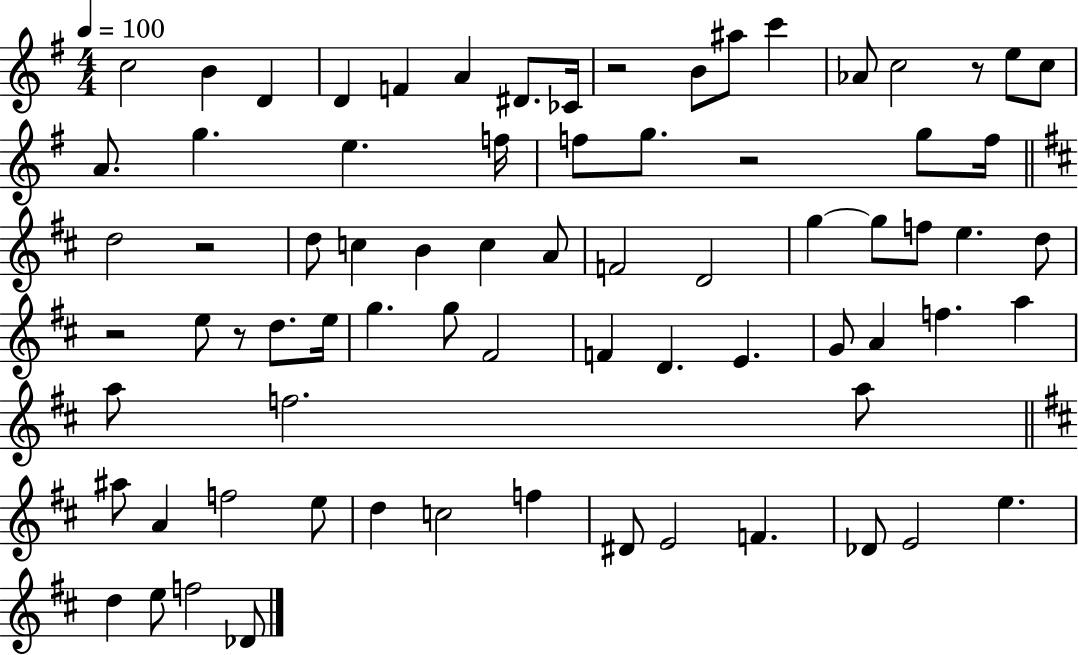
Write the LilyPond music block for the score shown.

{
  \clef treble
  \numericTimeSignature
  \time 4/4
  \key g \major
  \tempo 4 = 100
  c''2 b'4 d'4 | d'4 f'4 a'4 dis'8. ces'16 | r2 b'8 ais''8 c'''4 | aes'8 c''2 r8 e''8 c''8 | \break a'8. g''4. e''4. f''16 | f''8 g''8. r2 g''8 f''16 | \bar "||" \break \key d \major d''2 r2 | d''8 c''4 b'4 c''4 a'8 | f'2 d'2 | g''4~ g''8 f''8 e''4. d''8 | \break r2 e''8 r8 d''8. e''16 | g''4. g''8 fis'2 | f'4 d'4. e'4. | g'8 a'4 f''4. a''4 | \break a''8 f''2. a''8 | \bar "||" \break \key d \major ais''8 a'4 f''2 e''8 | d''4 c''2 f''4 | dis'8 e'2 f'4. | des'8 e'2 e''4. | \break d''4 e''8 f''2 des'8 | \bar "|."
}